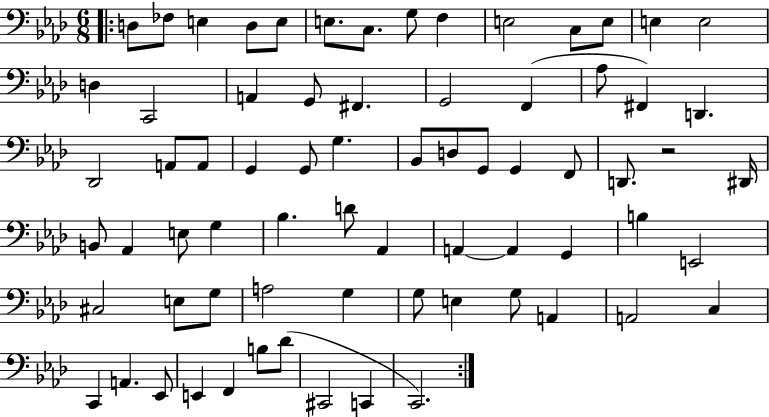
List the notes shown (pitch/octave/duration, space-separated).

D3/e Fb3/e E3/q D3/e E3/e E3/e. C3/e. G3/e F3/q E3/h C3/e E3/e E3/q E3/h D3/q C2/h A2/q G2/e F#2/q. G2/h F2/q Ab3/e F#2/q D2/q. Db2/h A2/e A2/e G2/q G2/e G3/q. Bb2/e D3/e G2/e G2/q F2/e D2/e. R/h D#2/s B2/e Ab2/q E3/e G3/q Bb3/q. D4/e Ab2/q A2/q A2/q G2/q B3/q E2/h C#3/h E3/e G3/e A3/h G3/q G3/e E3/q G3/e A2/q A2/h C3/q C2/q A2/q. Eb2/e E2/q F2/q B3/e Db4/e C#2/h C2/q C2/h.